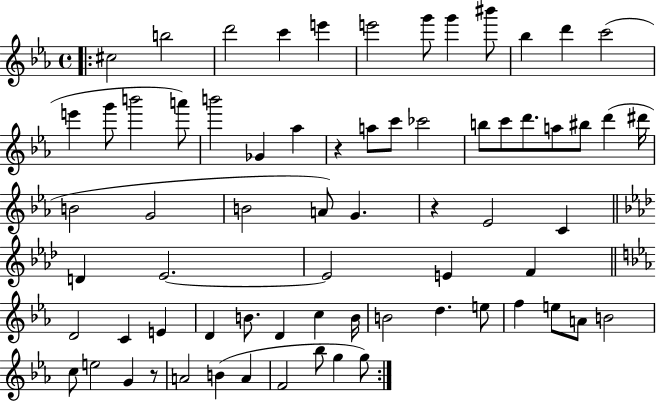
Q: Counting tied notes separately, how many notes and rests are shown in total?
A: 69